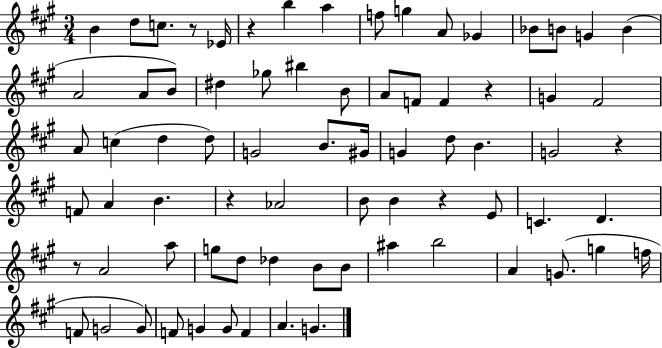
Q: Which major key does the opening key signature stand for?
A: A major